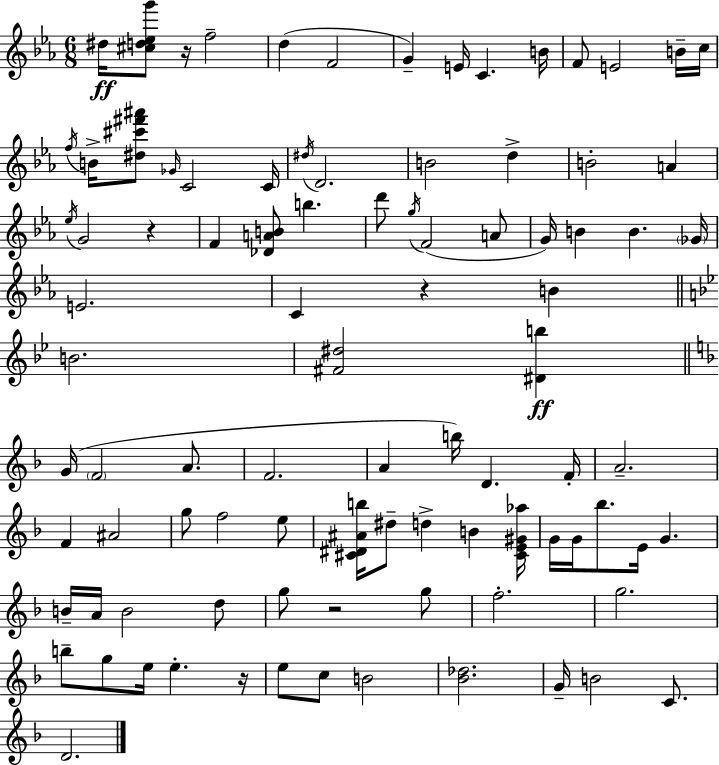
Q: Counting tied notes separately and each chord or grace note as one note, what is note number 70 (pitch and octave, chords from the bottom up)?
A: A4